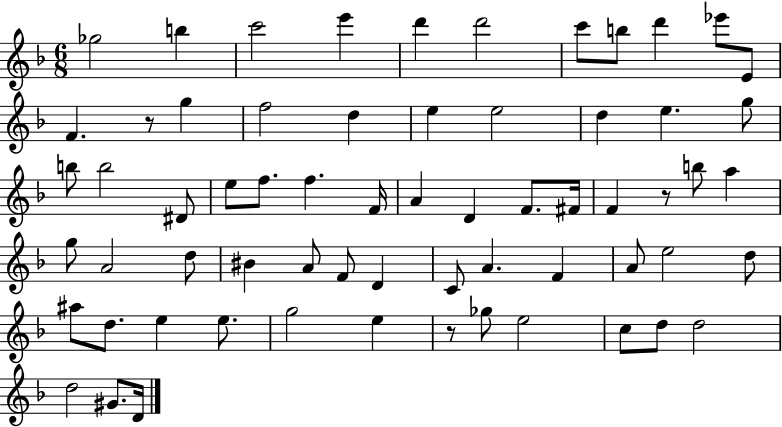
X:1
T:
M:6/8
L:1/8
K:F
_g4 =b2 | c'4 e'2 | d'2 d'4 | c' =b d'2 _e' =E |
F3 z g2 | f4 d2 | e2 e4 | d2 e3 g |
=b =b4 ^D | e f3/2 f3 F/2 | A2 D2 F3/2 ^F/2 | F2 z =b a2 |
g A4 d | ^B2 A F D2 | C A3 F2 | A e4 d |
^a d3/2 e2 e3/2 | g4 e2 | z _g e4 | c d d4 |
d4 ^G3/2 D/2 |]